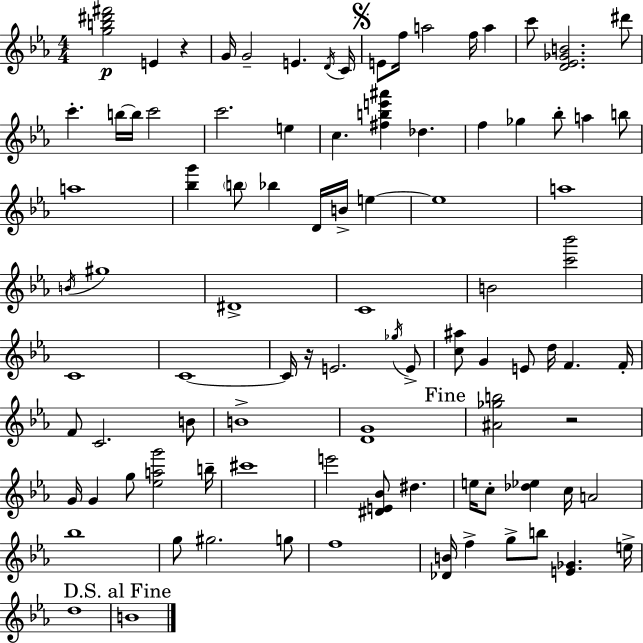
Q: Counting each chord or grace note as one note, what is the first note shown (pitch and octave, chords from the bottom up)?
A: [G5,B5,D#6,F#6]